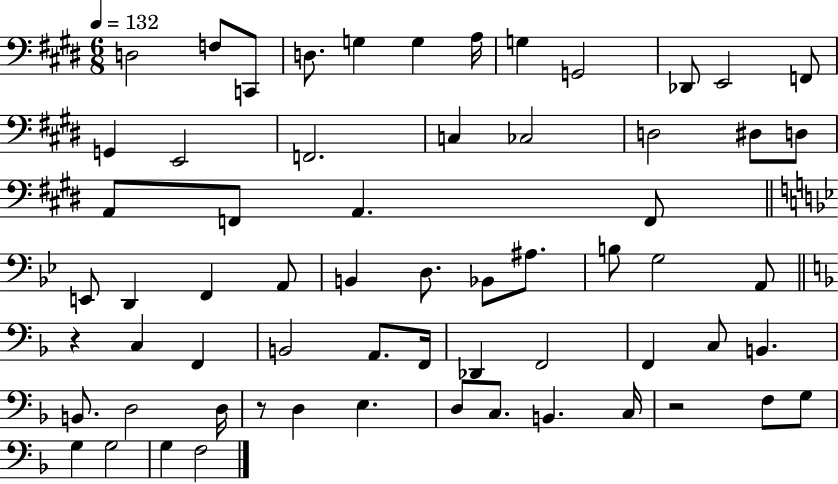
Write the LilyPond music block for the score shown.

{
  \clef bass
  \numericTimeSignature
  \time 6/8
  \key e \major
  \tempo 4 = 132
  d2 f8 c,8 | d8. g4 g4 a16 | g4 g,2 | des,8 e,2 f,8 | \break g,4 e,2 | f,2. | c4 ces2 | d2 dis8 d8 | \break a,8 f,8 a,4. f,8 | \bar "||" \break \key bes \major e,8 d,4 f,4 a,8 | b,4 d8. bes,8 ais8. | b8 g2 a,8 | \bar "||" \break \key d \minor r4 c4 f,4 | b,2 a,8. f,16 | des,4 f,2 | f,4 c8 b,4. | \break b,8. d2 d16 | r8 d4 e4. | d8 c8. b,4. c16 | r2 f8 g8 | \break g4 g2 | g4 f2 | \bar "|."
}